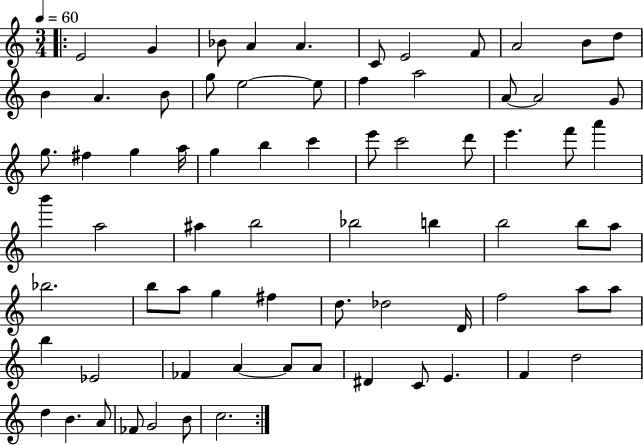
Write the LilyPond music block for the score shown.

{
  \clef treble
  \numericTimeSignature
  \time 3/4
  \key c \major
  \tempo 4 = 60
  \repeat volta 2 { \bar ".|:" e'2 g'4 | bes'8 a'4 a'4. | c'8 e'2 f'8 | a'2 b'8 d''8 | \break b'4 a'4. b'8 | g''8 e''2~ e''8 | f''4 a''2 | a'8~ a'2 g'8 | \break g''8. fis''4 g''4 a''16 | g''4 b''4 c'''4 | e'''8 c'''2 d'''8 | e'''4. f'''8 a'''4 | \break b'''4 a''2 | ais''4 b''2 | bes''2 b''4 | b''2 b''8 a''8 | \break bes''2. | b''8 a''8 g''4 fis''4 | d''8. des''2 d'16 | f''2 a''8 a''8 | \break b''4 ees'2 | fes'4 a'4~ a'8 a'8 | dis'4 c'8 e'4. | f'4 d''2 | \break d''4 b'4. a'8 | fes'8 g'2 b'8 | c''2. | }
}